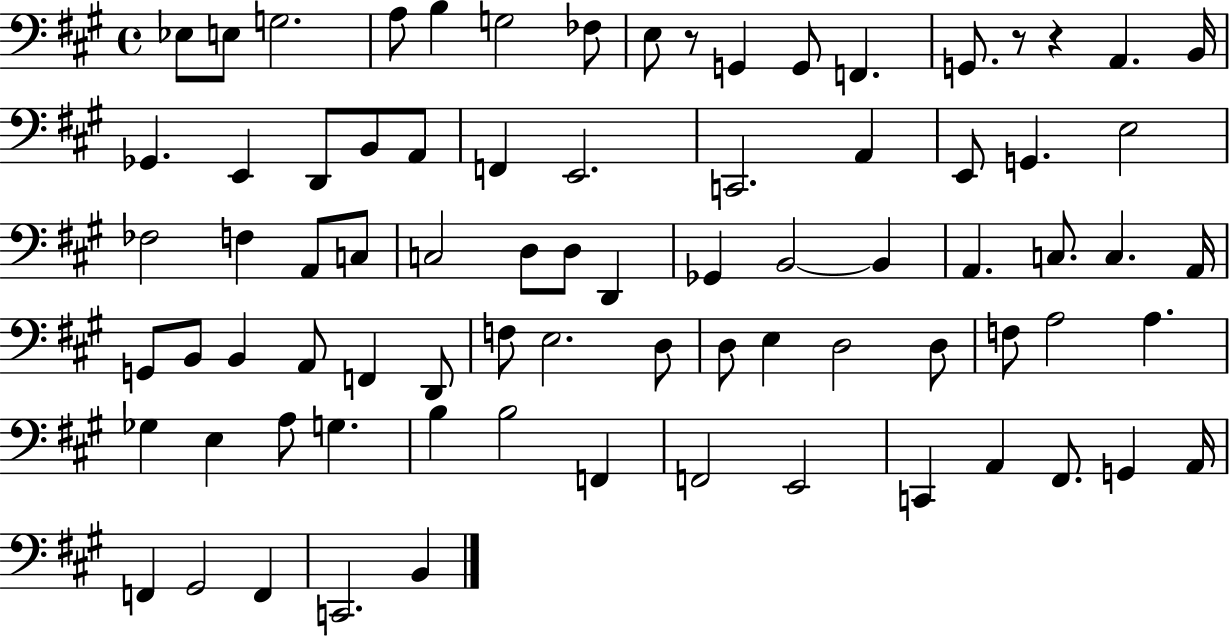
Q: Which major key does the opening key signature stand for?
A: A major